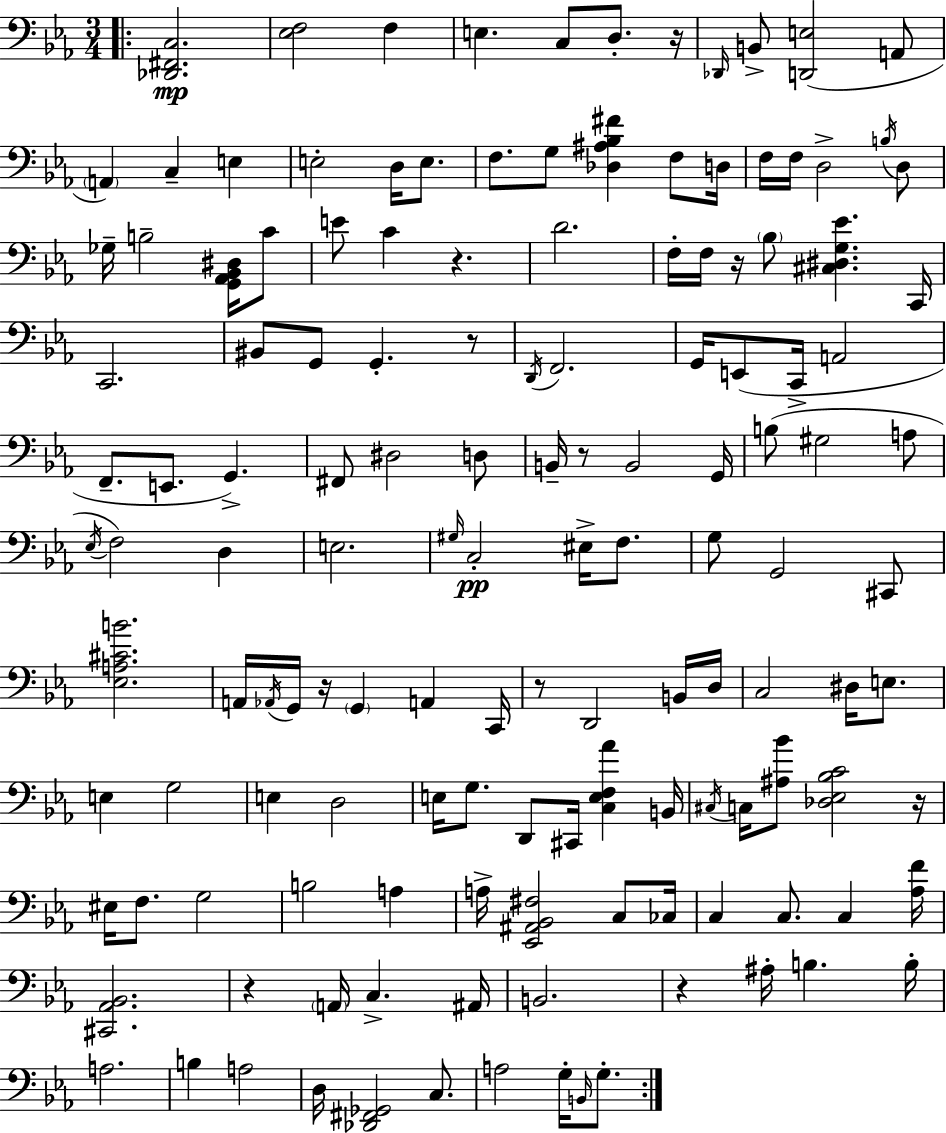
{
  \clef bass
  \numericTimeSignature
  \time 3/4
  \key ees \major
  \repeat volta 2 { \bar ".|:" <des, fis, c>2.\mp | <ees f>2 f4 | e4. c8 d8.-. r16 | \grace { des,16 } b,8-> <d, e>2( a,8 | \break \parenthesize a,4) c4-- e4 | e2-. d16 e8. | f8. g8 <des ais bes fis'>4 f8 d16 | f16 f16 d2-> \acciaccatura { b16 } d8 | \break ges16-- b2-- <g, aes, bes, dis>16 c'8 | e'8 c'4 r4. | d'2. | f16-. f16 r16 \parenthesize bes8 <cis dis g ees'>4. c,16 | \break c,2. | bis,8 g,8 g,4.-. r8 | \acciaccatura { d,16 } f,2. | g,16 e,8( c,16-> a,2 | \break f,8.-- e,8. g,4.->) | fis,8 dis2 d8 | b,16-- r8 b,2 g,16 | b8( gis2 a8 | \break \acciaccatura { ees16 } f2) d4 | e2. | \grace { gis16 }\pp c2-. eis16-> f8. | g8 g,2 cis,8 | \break <ees a cis' b'>2. | a,16 \acciaccatura { aes,16 } g,16 r16 \parenthesize g,4 a,4 c,16 | r8 d,2 b,16 d16 | c2 dis16 e8. | \break e4 g2 | e4 d2 | e16 g8. d,8 cis,16 <c e f aes'>4 b,16 | \acciaccatura { cis16 } c16 <ais bes'>8 <des ees bes c'>2 r16 | \break eis16 f8. g2 | b2 a4 | a16-> <ees, ais, bes, fis>2 c8 ces16 | c4 c8. c4 <aes f'>16 | \break <cis, aes, bes,>2. | r4 \parenthesize a,16 c4.-> ais,16 | b,2. | r4 ais16-. b4. b16-. | \break a2. | b4 a2 | d16 <des, fis, ges,>2 c8. | a2 g16-. \grace { b,16 } g8.-. | \break }
}